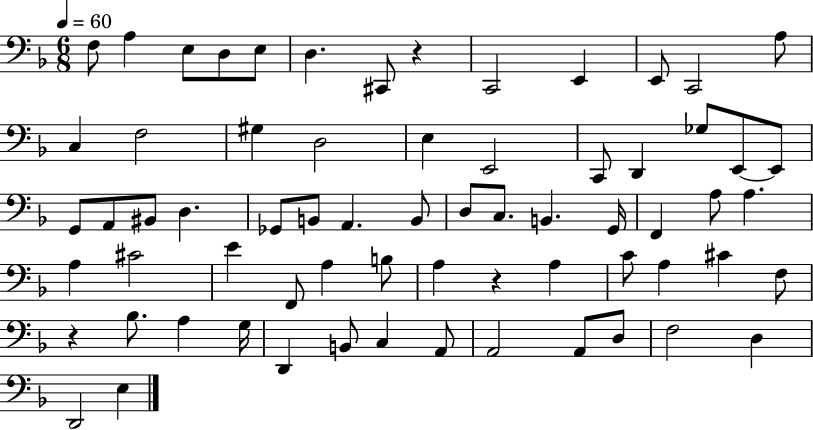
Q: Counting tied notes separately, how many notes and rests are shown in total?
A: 67